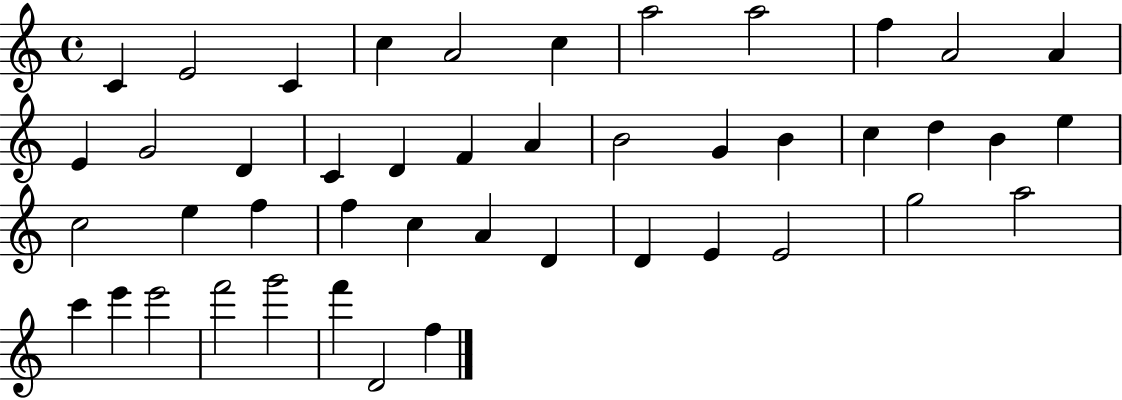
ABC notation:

X:1
T:
M:C
L:1/8
K:C
C2 E4 C2 | c2 A4 c2 | a4 a4 | f2 A4 A2 |
E2 G4 D2 | C2 D2 F2 A2 | B4 G2 B2 | c2 d2 B2 e2 |
c4 e2 f2 | f2 c2 A2 D2 | D2 E2 E4 | g4 a4 |
c'2 e'2 e'4 | f'4 g'4 | f'2 D4 f2 |]